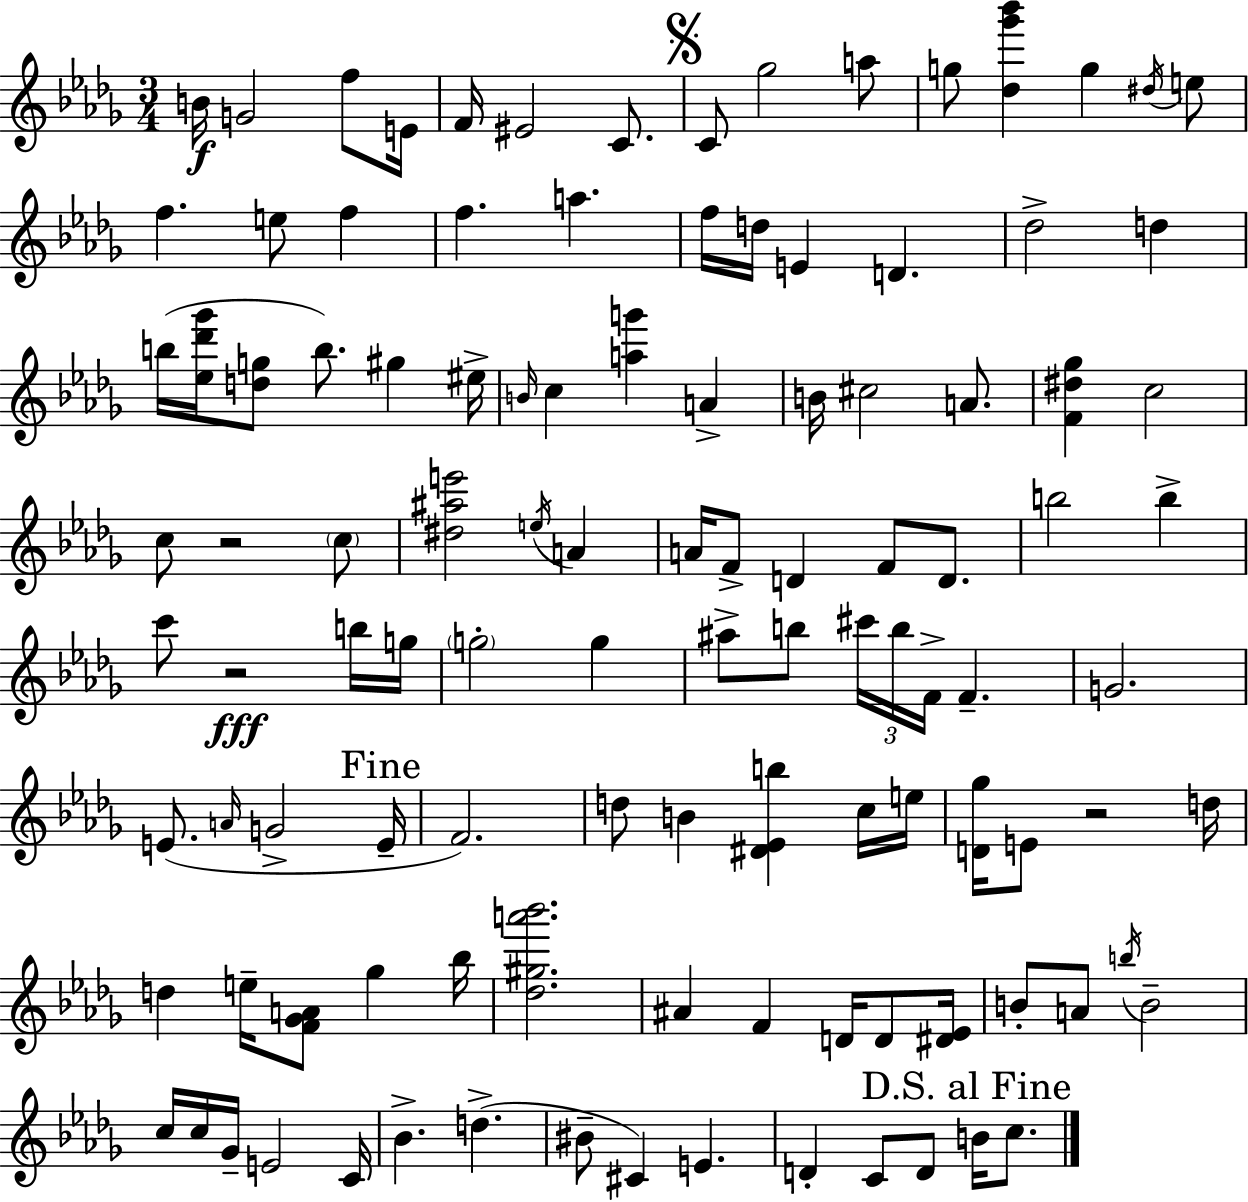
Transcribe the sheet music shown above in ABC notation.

X:1
T:
M:3/4
L:1/8
K:Bbm
!f!=B/2 =G4 f =E/2 | F/2 ^E4 C3/2 !segno!| C g4 =a | =g [d_g'b']2 =g2 {/^d/2} =e |
f3 =e f2 | f3 =a3 | f/2 =d/2 =E2 =D3 | !accent!d4 =d2 |
(=b/2 [ed'g']/2 [=d=g] =b3/2) ^g2 !accent!^e/2 | {=B/2} c2 [=a=g']2 !accent!=A2 | =B/2 ^c4 =A3/2 | [F^dg]2 c4 |
c z4 c | [^d^a=e']4 {/=e/2} =A2 | =A/2 !accent!F =D2 F =D3/2 | =b4 !accent!=b2 |
c' !fff!z4 =b/2 =g/2 | .=g4 =g2 | !accent!^a =b (3^c'/2 =b/2 !accent!F/2 !tenuto!F3 | =G6 |
(=E3/2 {=A/2} !accent!=G4 !tenuto!=E/2 "^Fine"| F6) | =d =B2 [^DE=b]2 c/2 =e/2 | [=Dg]/2 =E z4 =d/2 |
=d2 !tenuto!=e/2 [FG=A] g2 b/2 | [d^g=a'b']6 | ^A2 F2 =D/2 =D [^DE]/2 | .=B =A {/=b/2} !tenuto!=B4 |
c/2 c/2 !tenuto!G/2 =E4 C/2 | !accent!B3 (!accent!=d3 | !tenuto!^B ^C2) =E3 | .=D2 C =D =B/2 c3/2 "^D.S. al Fine"|]